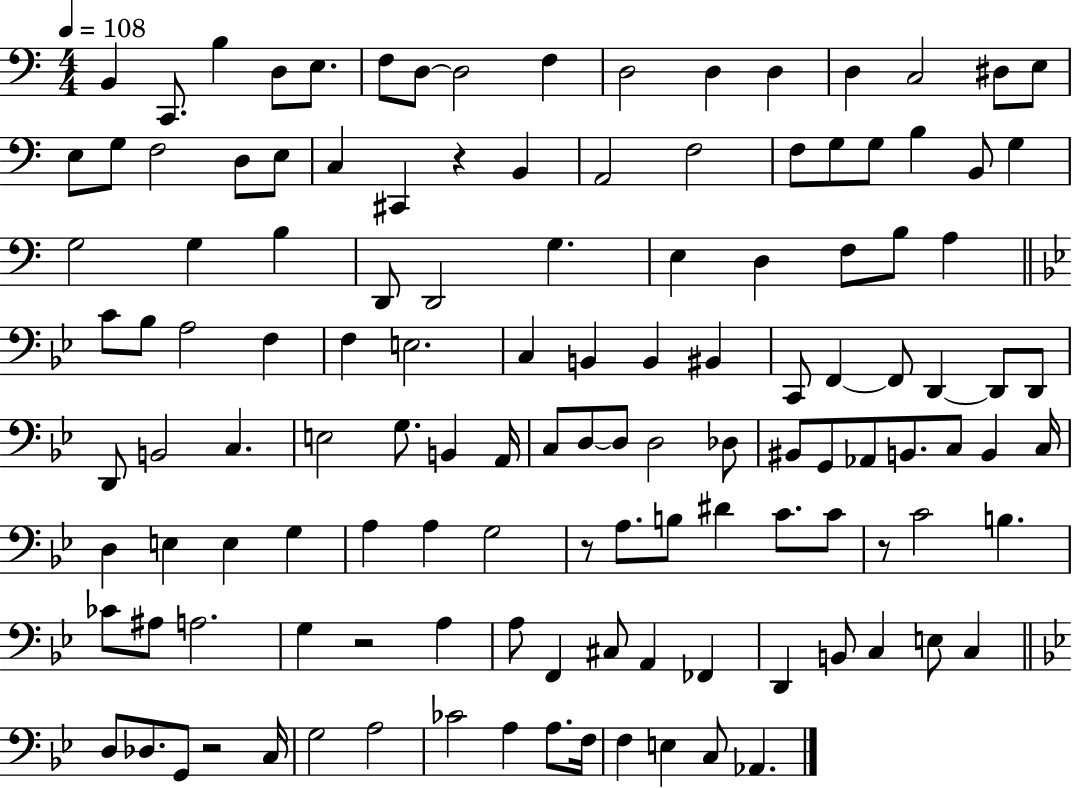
{
  \clef bass
  \numericTimeSignature
  \time 4/4
  \key c \major
  \tempo 4 = 108
  b,4 c,8. b4 d8 e8. | f8 d8~ d2 f4 | d2 d4 d4 | d4 c2 dis8 e8 | \break e8 g8 f2 d8 e8 | c4 cis,4 r4 b,4 | a,2 f2 | f8 g8 g8 b4 b,8 g4 | \break g2 g4 b4 | d,8 d,2 g4. | e4 d4 f8 b8 a4 | \bar "||" \break \key bes \major c'8 bes8 a2 f4 | f4 e2. | c4 b,4 b,4 bis,4 | c,8 f,4~ f,8 d,4~ d,8 d,8 | \break d,8 b,2 c4. | e2 g8. b,4 a,16 | c8 d8~ d8 d2 des8 | bis,8 g,8 aes,8 b,8. c8 b,4 c16 | \break d4 e4 e4 g4 | a4 a4 g2 | r8 a8. b8 dis'4 c'8. c'8 | r8 c'2 b4. | \break ces'8 ais8 a2. | g4 r2 a4 | a8 f,4 cis8 a,4 fes,4 | d,4 b,8 c4 e8 c4 | \break \bar "||" \break \key bes \major d8 des8. g,8 r2 c16 | g2 a2 | ces'2 a4 a8. f16 | f4 e4 c8 aes,4. | \break \bar "|."
}